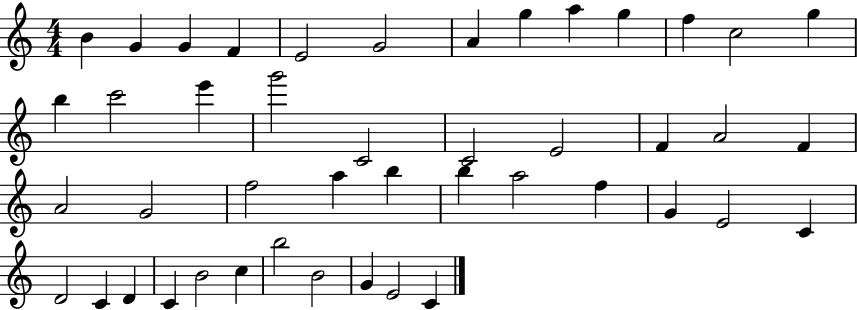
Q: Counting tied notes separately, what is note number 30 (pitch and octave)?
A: A5